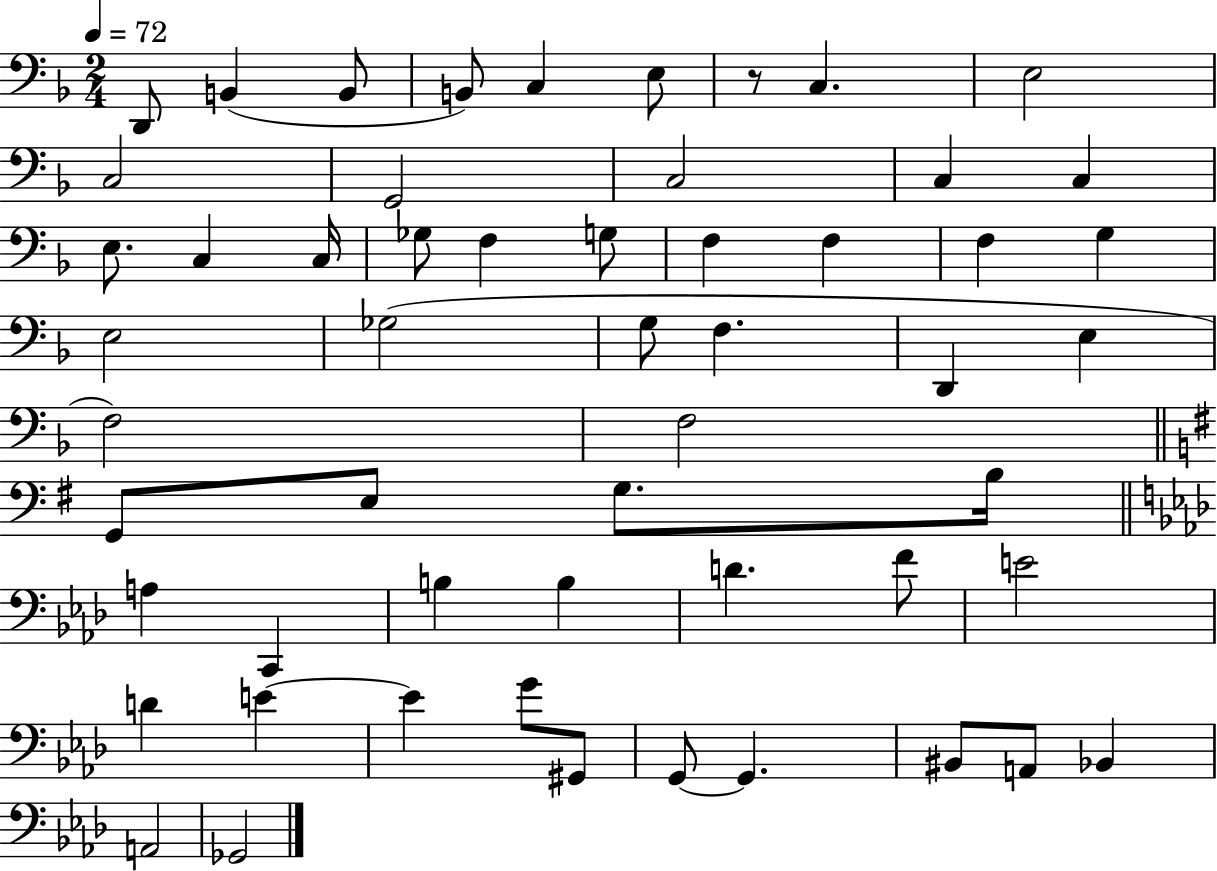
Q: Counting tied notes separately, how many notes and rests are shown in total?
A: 55